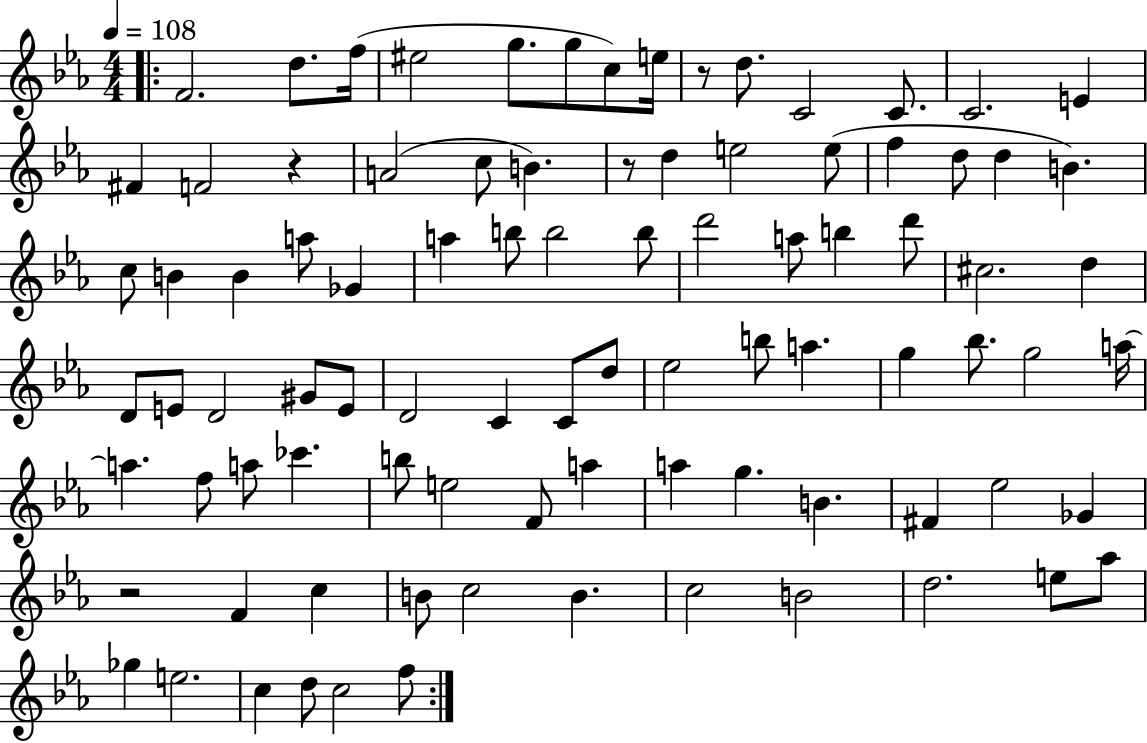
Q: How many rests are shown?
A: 4